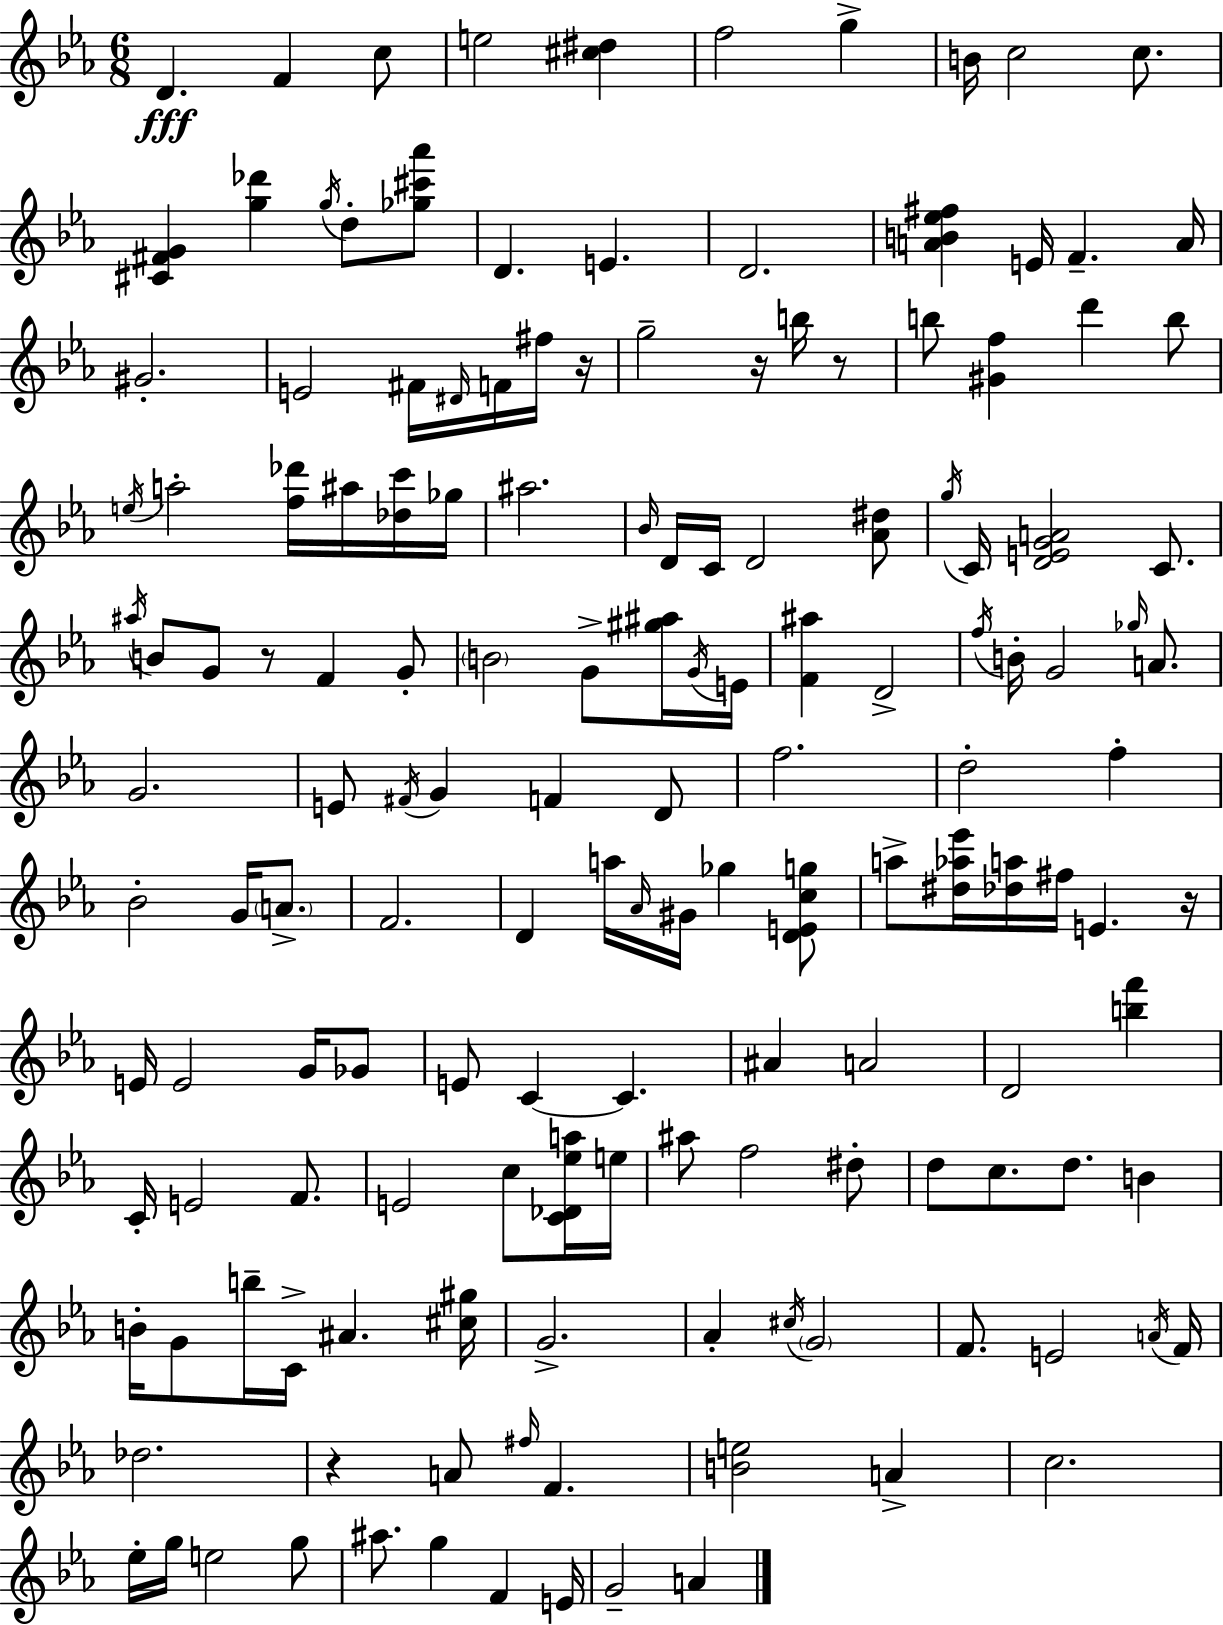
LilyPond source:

{
  \clef treble
  \numericTimeSignature
  \time 6/8
  \key ees \major
  d'4.\fff f'4 c''8 | e''2 <cis'' dis''>4 | f''2 g''4-> | b'16 c''2 c''8. | \break <cis' fis' g'>4 <g'' des'''>4 \acciaccatura { g''16 } d''8-. <ges'' cis''' aes'''>8 | d'4. e'4. | d'2. | <a' b' ees'' fis''>4 e'16 f'4.-- a'16 | \break gis'2.-. | e'2 fis'16 \grace { dis'16 } f'16 fis''16 r16 | g''2-- r16 b''16 r8 | b''8 <gis' f''>4 d'''4 b''8 | \break \acciaccatura { e''16 } a''2-. <f'' des'''>16 ais''16 <des'' c'''>16 ges''16 | ais''2. | \grace { bes'16 } d'16 c'16 d'2 <aes' dis''>8 | \acciaccatura { g''16 } c'16 <d' e' g' a'>2 c'8. | \break \acciaccatura { ais''16 } b'8 g'8 r8 f'4 g'8-. | \parenthesize b'2 g'8-> <gis'' ais''>16 \acciaccatura { g'16 } e'16 | <f' ais''>4 d'2-> | \acciaccatura { f''16 } b'16-. g'2 \grace { ges''16 } a'8. | \break g'2. | e'8 \acciaccatura { fis'16 } g'4 f'4 d'8 | f''2. | d''2-. f''4-. | \break bes'2-. g'16 \parenthesize a'8.-> | f'2. | d'4 a''16 \grace { aes'16 } gis'16 ges''4 <d' e' c'' g''>8 | a''8-> <dis'' aes'' ees'''>16 <des'' a''>16 fis''16 e'4. r16 | \break e'16 e'2 g'16 ges'8 | e'8 c'4~ c'4. | ais'4 a'2 | d'2 <b'' f'''>4 | \break c'16-. e'2 f'8. | e'2 c''8 <c' des' ees'' a''>16 e''16 | ais''8 f''2 dis''8-. | d''8 c''8. d''8. b'4 | \break b'16-. g'8 b''16-- c'16-> ais'4. <cis'' gis''>16 | g'2.-> | aes'4-. \acciaccatura { cis''16 } \parenthesize g'2 | f'8. e'2 \acciaccatura { a'16 } f'16 | \break des''2. | r4 a'8 \grace { fis''16 } f'4. | <b' e''>2 a'4-> | c''2. | \break ees''16-. g''16 e''2 g''8 | ais''8. g''4 f'4 e'16 | g'2-- a'4 | \bar "|."
}